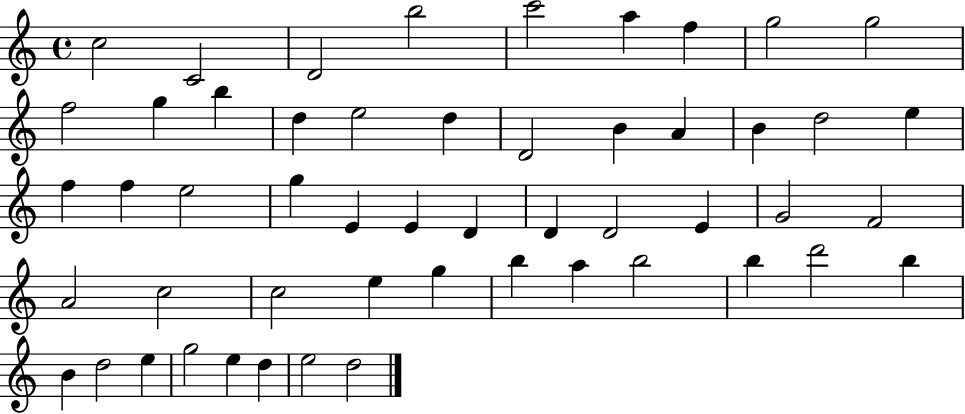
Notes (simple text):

C5/h C4/h D4/h B5/h C6/h A5/q F5/q G5/h G5/h F5/h G5/q B5/q D5/q E5/h D5/q D4/h B4/q A4/q B4/q D5/h E5/q F5/q F5/q E5/h G5/q E4/q E4/q D4/q D4/q D4/h E4/q G4/h F4/h A4/h C5/h C5/h E5/q G5/q B5/q A5/q B5/h B5/q D6/h B5/q B4/q D5/h E5/q G5/h E5/q D5/q E5/h D5/h